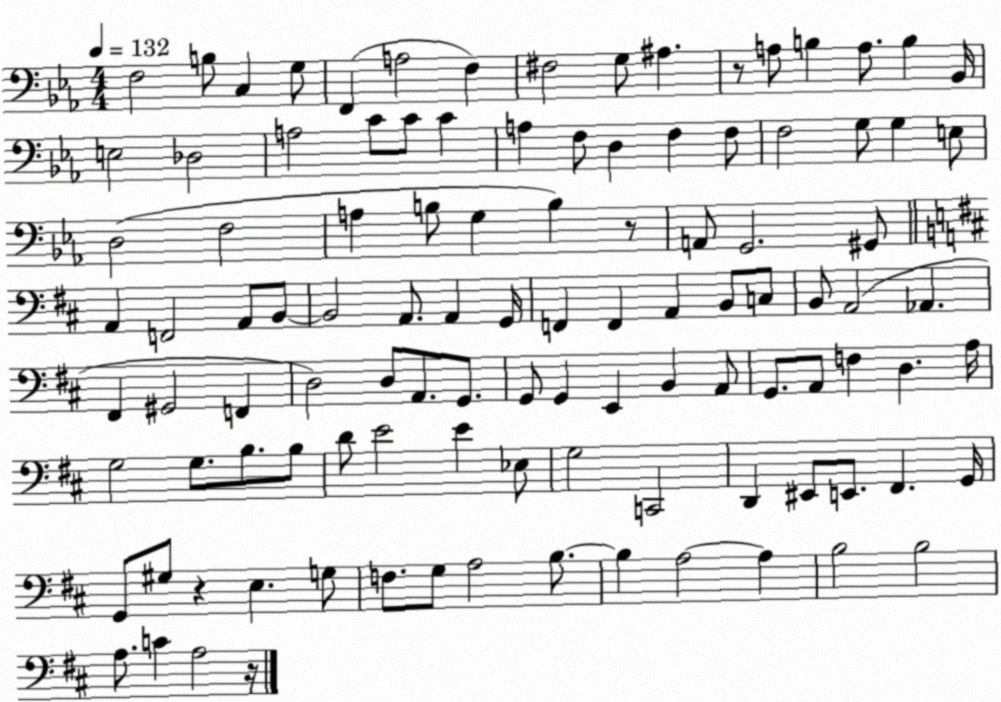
X:1
T:
M:4/4
L:1/8
Q:1/4=132
K:Eb clef=bass
F,4 =B, C,2 G, | (F,,2 =A,4 F,2) | ^F,4 G, ^A,3 | z =A, =B,2 =A,3/2 =B,2 _B,,/2 |
=E,4 _D,4 | =A,4 C C C2 | =A,2 F, D,2 F,2 F, | F,4 G, G,2 =E, |
(D,4 F,4 | =A,2 =B, G,2 =B,2) z | =A,, G,,6 ^G,, ||
K:Bm clef=bass
A,,2 =F,,4 A,, B,,- | B,,4 A,,3/2 A,,2 G,,/2 | =F,,2 =F,,2 A,,2 B,, =C, | B,, (A,,4 _A,,3 |
F,,2 ^G,,4 =F,,2 | D,4) D, A,,3/2 G,,3/2 | G,, G,,2 E,,2 B,,2 A,, | G,,3/2 A,, =F,2 D,3 A,/2 |
G,4 G,3/2 B,3/2 B, | D E4 E2 _E, | G,4 =C,,4 | D,,2 ^E,, =E,,3/2 F,,3 G,,/2 |
G,, ^G, z2 E,3 =G, | =F,3/2 G, A,4 B,3/2- | B,2 A,4- A,2 | B,4 B,4 |
A,3/2 =C2 A,4 z/2 |]